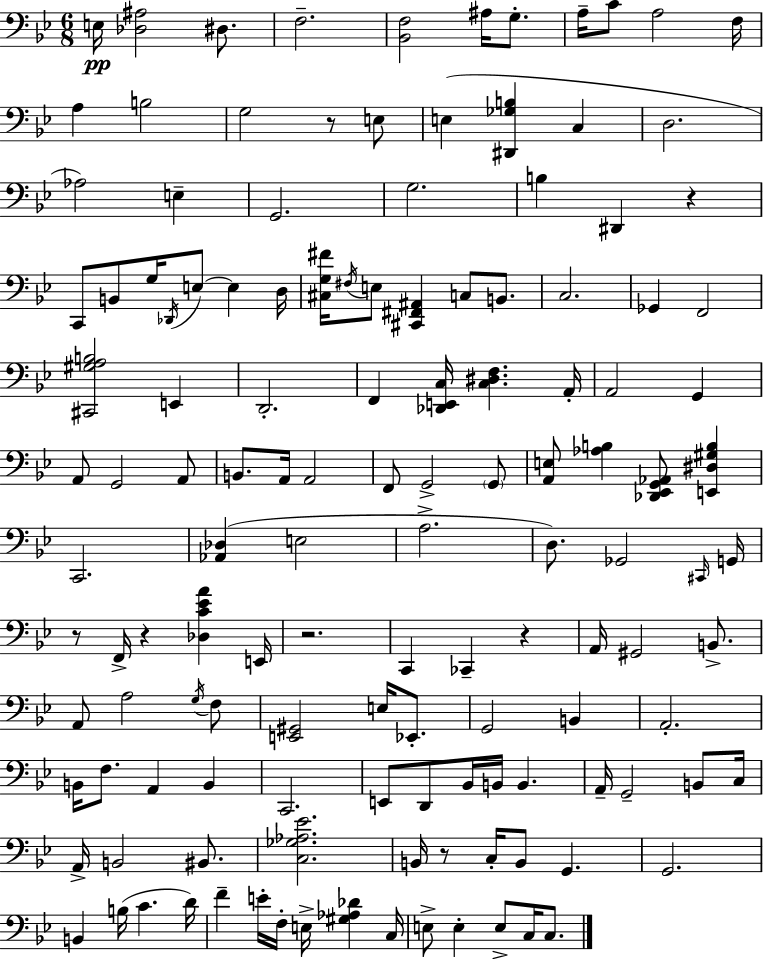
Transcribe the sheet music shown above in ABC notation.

X:1
T:
M:6/8
L:1/8
K:Bb clef=bass
!pp!=E,/2 [_D,^A,]4 ^D,3/2 | !tenuto!F,6 | [B,,F,]4 ^A,/2 .G,3/2 | !tenuto!A,/2 C A,4 F,/2 |
A,2 =B,4 | G,4 z =E, | (=E,2 [^D,,_G,=B,]2 C,2 | D,6 |
_A,4) !tenuto!=E,2 | G,,6 | G,6 | =B,2 ^D,,2 z2 |
C,, =B,, G,/2 {/_D,,/2} =E,- =E,2 =D,/2 | [^C,G,^F]/2 {/^F,/2} =E, [^C,,^F,,^A,,]2 =C, =B,,3/2 | C,6 | _G,,2 F,,4 |
[^C,,^G,A,=B,]4 =E,,2 | .D,,6 | F,,2 [_D,,=E,,C,]/2 [C,^D,F,]3 .A,,/2 | A,,4 G,,2 |
A,, G,,4 A,, | =B,,3/2 A,,/2 A,,4 | F,, !accent!G,,4 G,, | [A,,=E,] [_A,=B,]2 [_D,,_E,,G,,_A,,] [=E,,^D,^G,=B,]2 |
C,,6 | ([_A,,_D,]2 =E,4 | !accent!A,6 | D,3/2) _G,,4 {^C,,/2} =G,,/2 |
z !accent!F,,/2 z2 [_D,CEA]2 =E,,/2 | z6 | C,,2 !tenuto!_C,,2 z2 | A,,/2 ^G,,4 !accent!=B,,3/2 |
A,, A,4 {/G,/2} F, | [=E,,^G,,]4 =E,/2 ._E,,3/2 | G,,4 =B,,2 | .A,,6 |
=B,,/2 F,3/2 A,,2 =B,,2 | C,,6 | =E,, D,, B,,/2 =B,,/2 =B,,3 | !tenuto!A,,/2 !tenuto!G,,4 =B,, C,/2 |
!accent!A,,/2 =B,,4 ^B,,3/2 | [C,_G,_A,E]6 | =B,,/2 z .C,/2 =B,, G,,3 | G,,6 |
=B,,2 (=B,/2 C3 D/2) | !tenuto!F2 .=E/2 .F,/2 !accent!=E,/2 [^G,_A,_D]2 C,/2 | !accent!=E, .=E,2 !accent!=E, C,/2 C,3/2 |]